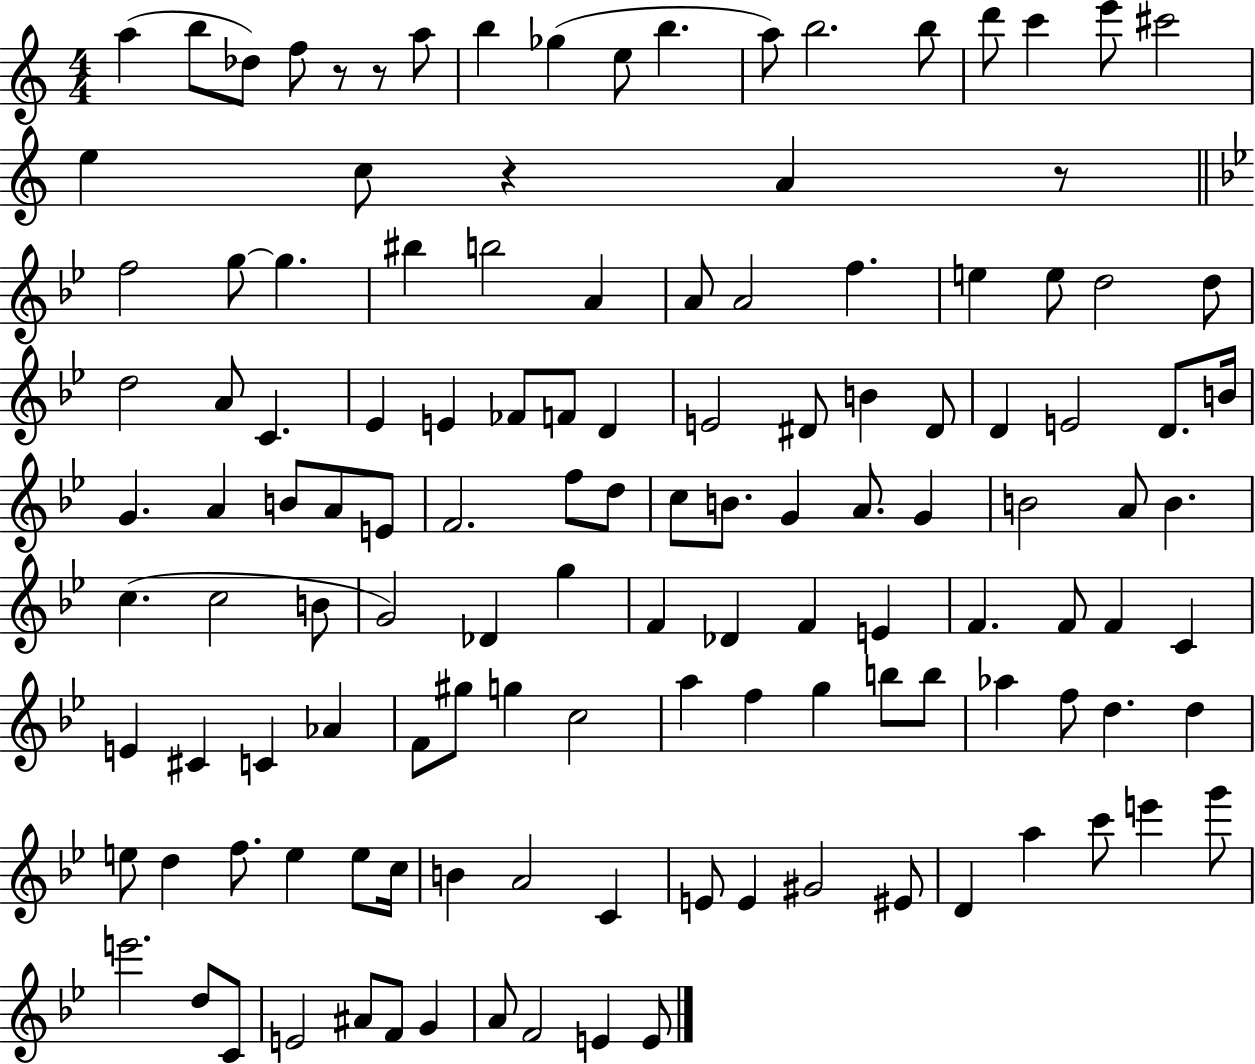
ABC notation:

X:1
T:
M:4/4
L:1/8
K:C
(a2 b _d) f z z a | b2 (_g2 e b3 | a) b6 b | d' c'2 e' ^c'4 |
e2 c z2 A2 z ||
K:Bb
f4 g- g3 | ^b2 =b4 A2 | A A4 f3 | =e2 =e d4 d |
d4 A C3 | E2 =E2 _F =F D2 | =E4 ^D =B2 ^D | D2 =E4 D3/2 =B/2 |
G3 A2 =B A =E | F6 f d | c =B3/2 G2 A3/2 G2 | =B4 A =B3 |
(c3 c4 =B | G4) _D2 g2 | F2 _D2 F2 =E2 | F3 F F2 C2 |
=E2 ^C2 =C2 _A2 | F ^g =g2 c4 | a2 f2 g2 =b =b | _a2 f d3 d2 |
=e d2 f3/2 =e2 =e c/2 | =B2 A4 C2 | =E =E2 ^G4 ^E | D2 a2 c' =e'2 g' |
=e'6 d C | =E4 ^A F G2 | A F4 =E2 =E |]